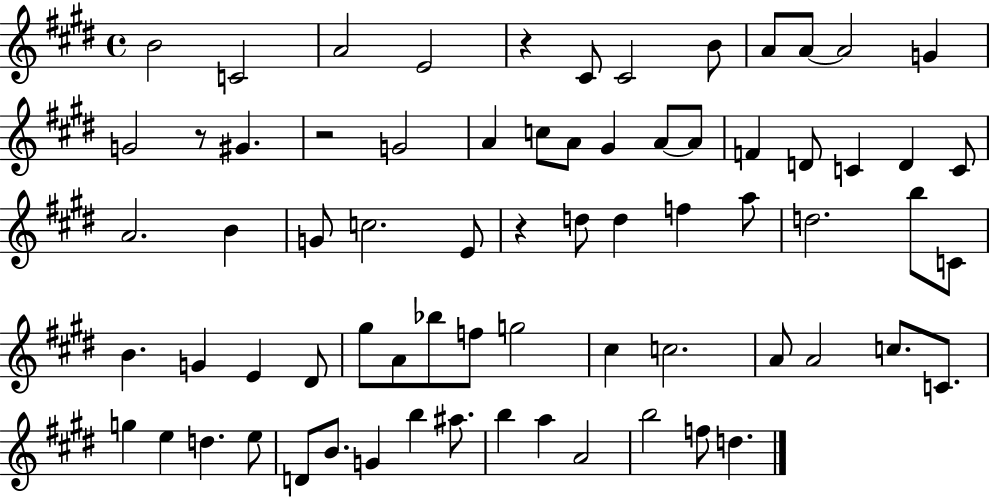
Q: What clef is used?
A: treble